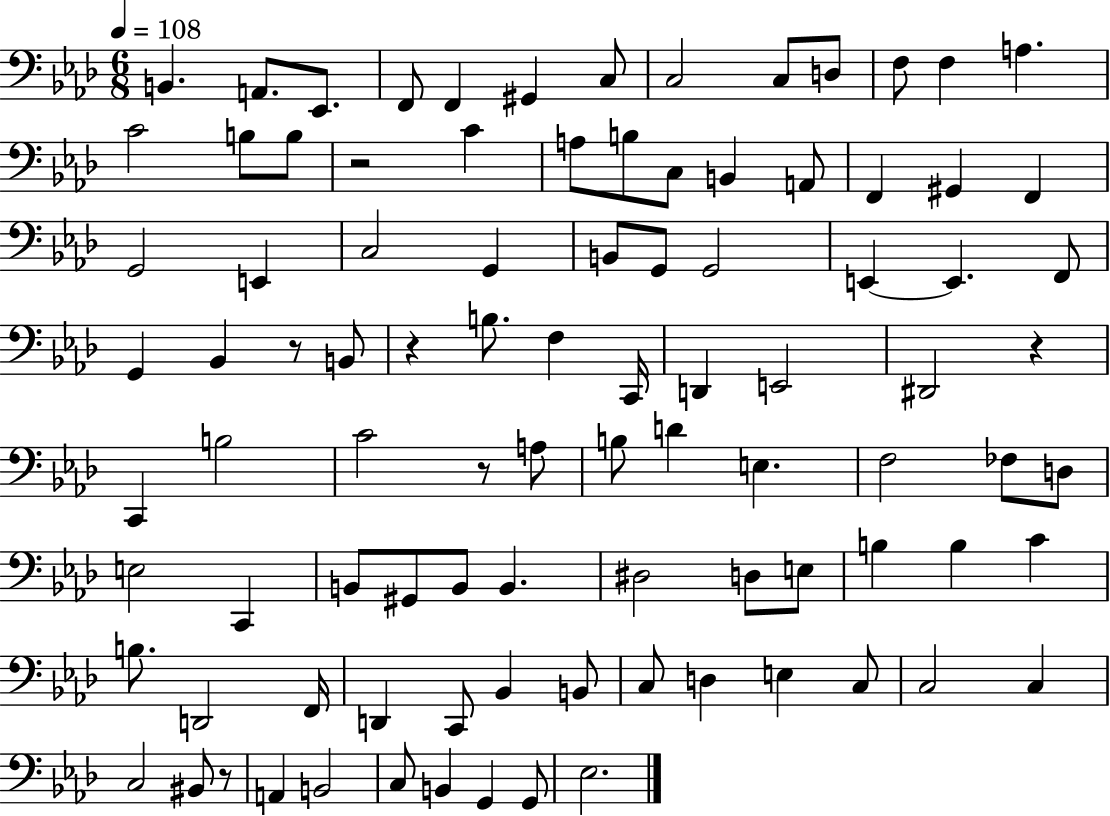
B2/q. A2/e. Eb2/e. F2/e F2/q G#2/q C3/e C3/h C3/e D3/e F3/e F3/q A3/q. C4/h B3/e B3/e R/h C4/q A3/e B3/e C3/e B2/q A2/e F2/q G#2/q F2/q G2/h E2/q C3/h G2/q B2/e G2/e G2/h E2/q E2/q. F2/e G2/q Bb2/q R/e B2/e R/q B3/e. F3/q C2/s D2/q E2/h D#2/h R/q C2/q B3/h C4/h R/e A3/e B3/e D4/q E3/q. F3/h Fb3/e D3/e E3/h C2/q B2/e G#2/e B2/e B2/q. D#3/h D3/e E3/e B3/q B3/q C4/q B3/e. D2/h F2/s D2/q C2/e Bb2/q B2/e C3/e D3/q E3/q C3/e C3/h C3/q C3/h B#2/e R/e A2/q B2/h C3/e B2/q G2/q G2/e Eb3/h.